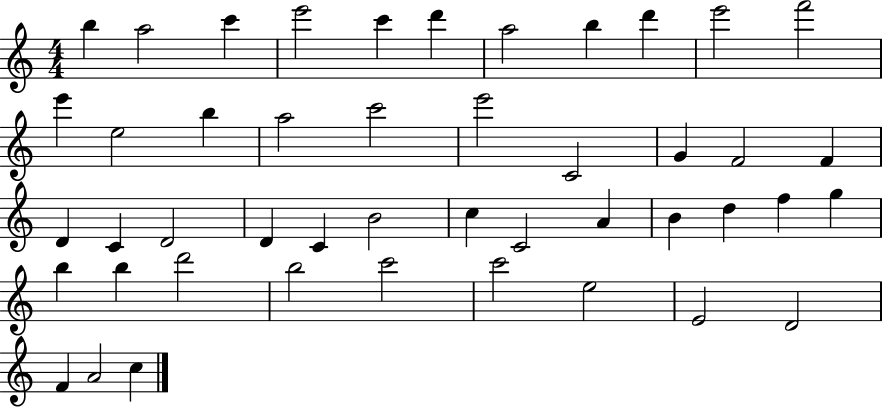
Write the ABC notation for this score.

X:1
T:
M:4/4
L:1/8
K:C
b2 a4 c'2 | e'4 c'2 d'2 | a4 b2 d'2 | e'4 f'4 |
e'2 e4 b2 | a4 c'4 | e'4 C4 | G2 F4 F2 |
D2 C2 D4 | D2 C2 B4 | c2 C4 A2 | B2 d2 f2 g2 |
b2 b2 d'4 | b4 c'4 | c'4 e4 | E4 D4 |
F2 A4 c2 |]